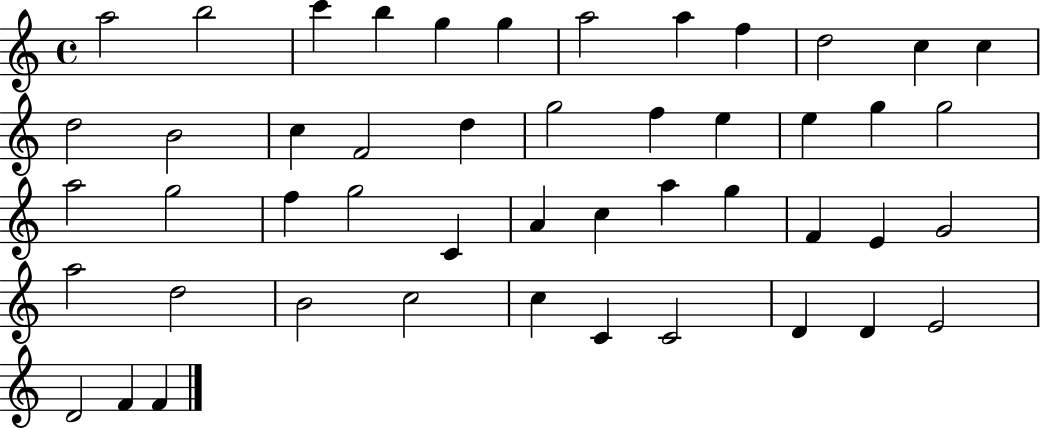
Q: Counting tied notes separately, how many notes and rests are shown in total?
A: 48